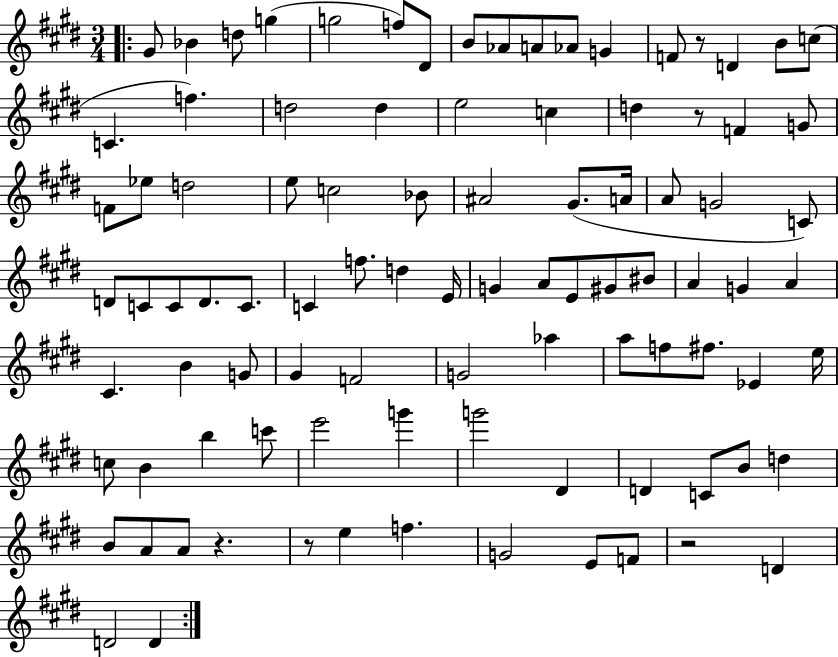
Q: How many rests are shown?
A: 5